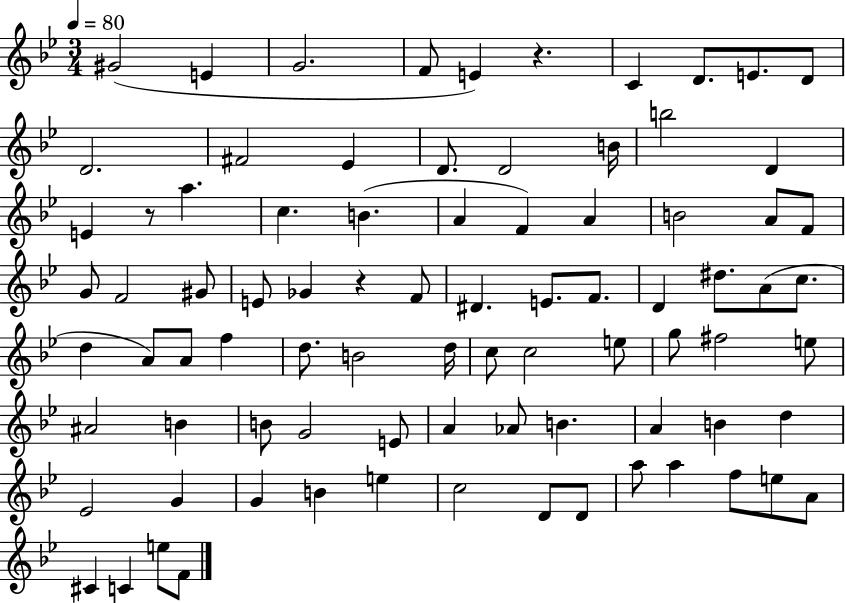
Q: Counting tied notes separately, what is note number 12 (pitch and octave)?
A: Eb4